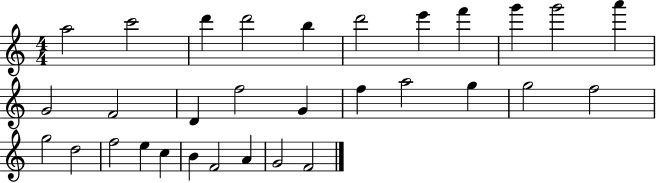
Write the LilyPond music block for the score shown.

{
  \clef treble
  \numericTimeSignature
  \time 4/4
  \key c \major
  a''2 c'''2 | d'''4 d'''2 b''4 | d'''2 e'''4 f'''4 | g'''4 g'''2 a'''4 | \break g'2 f'2 | d'4 f''2 g'4 | f''4 a''2 g''4 | g''2 f''2 | \break g''2 d''2 | f''2 e''4 c''4 | b'4 f'2 a'4 | g'2 f'2 | \break \bar "|."
}